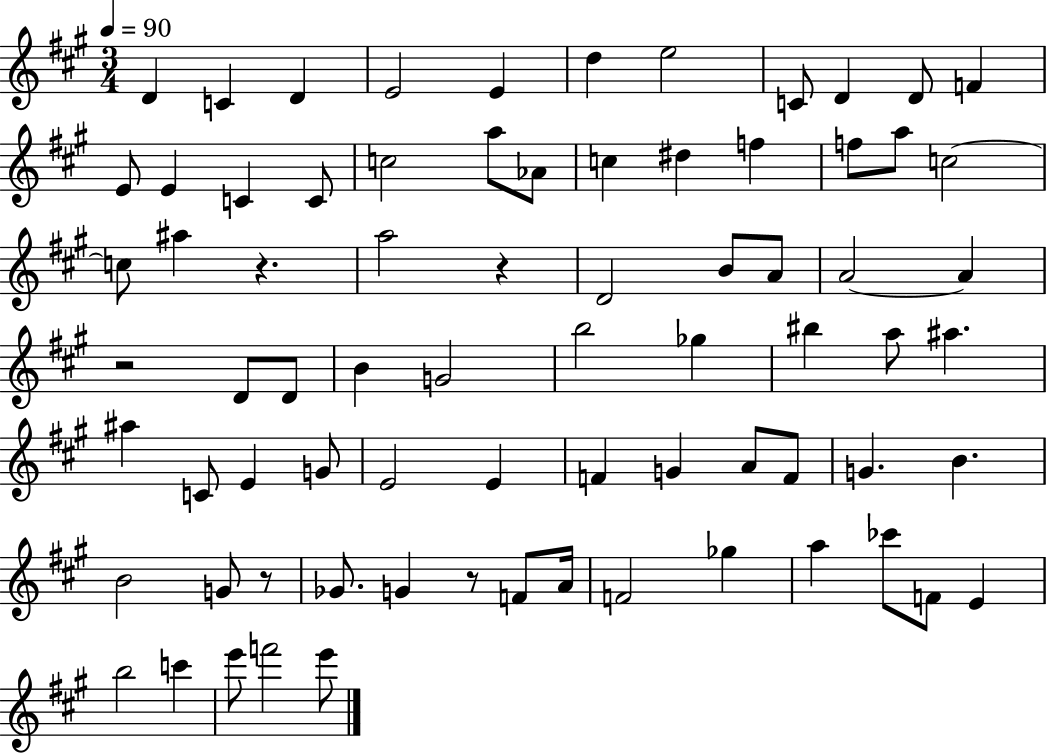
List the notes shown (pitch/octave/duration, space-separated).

D4/q C4/q D4/q E4/h E4/q D5/q E5/h C4/e D4/q D4/e F4/q E4/e E4/q C4/q C4/e C5/h A5/e Ab4/e C5/q D#5/q F5/q F5/e A5/e C5/h C5/e A#5/q R/q. A5/h R/q D4/h B4/e A4/e A4/h A4/q R/h D4/e D4/e B4/q G4/h B5/h Gb5/q B#5/q A5/e A#5/q. A#5/q C4/e E4/q G4/e E4/h E4/q F4/q G4/q A4/e F4/e G4/q. B4/q. B4/h G4/e R/e Gb4/e. G4/q R/e F4/e A4/s F4/h Gb5/q A5/q Cb6/e F4/e E4/q B5/h C6/q E6/e F6/h E6/e